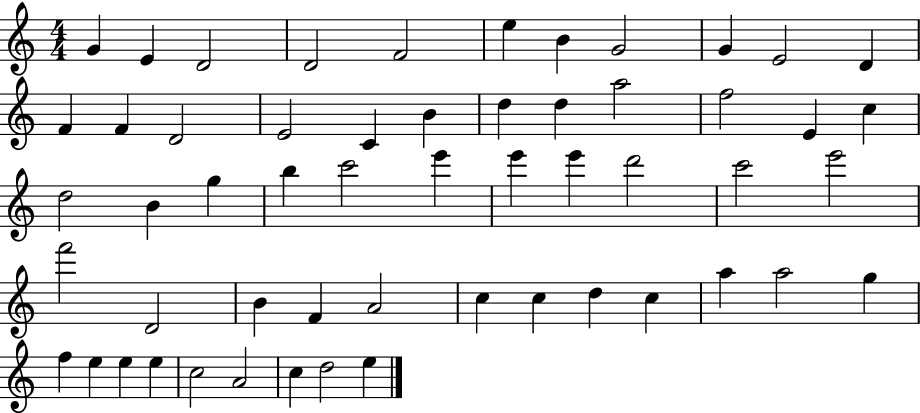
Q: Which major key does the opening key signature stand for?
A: C major